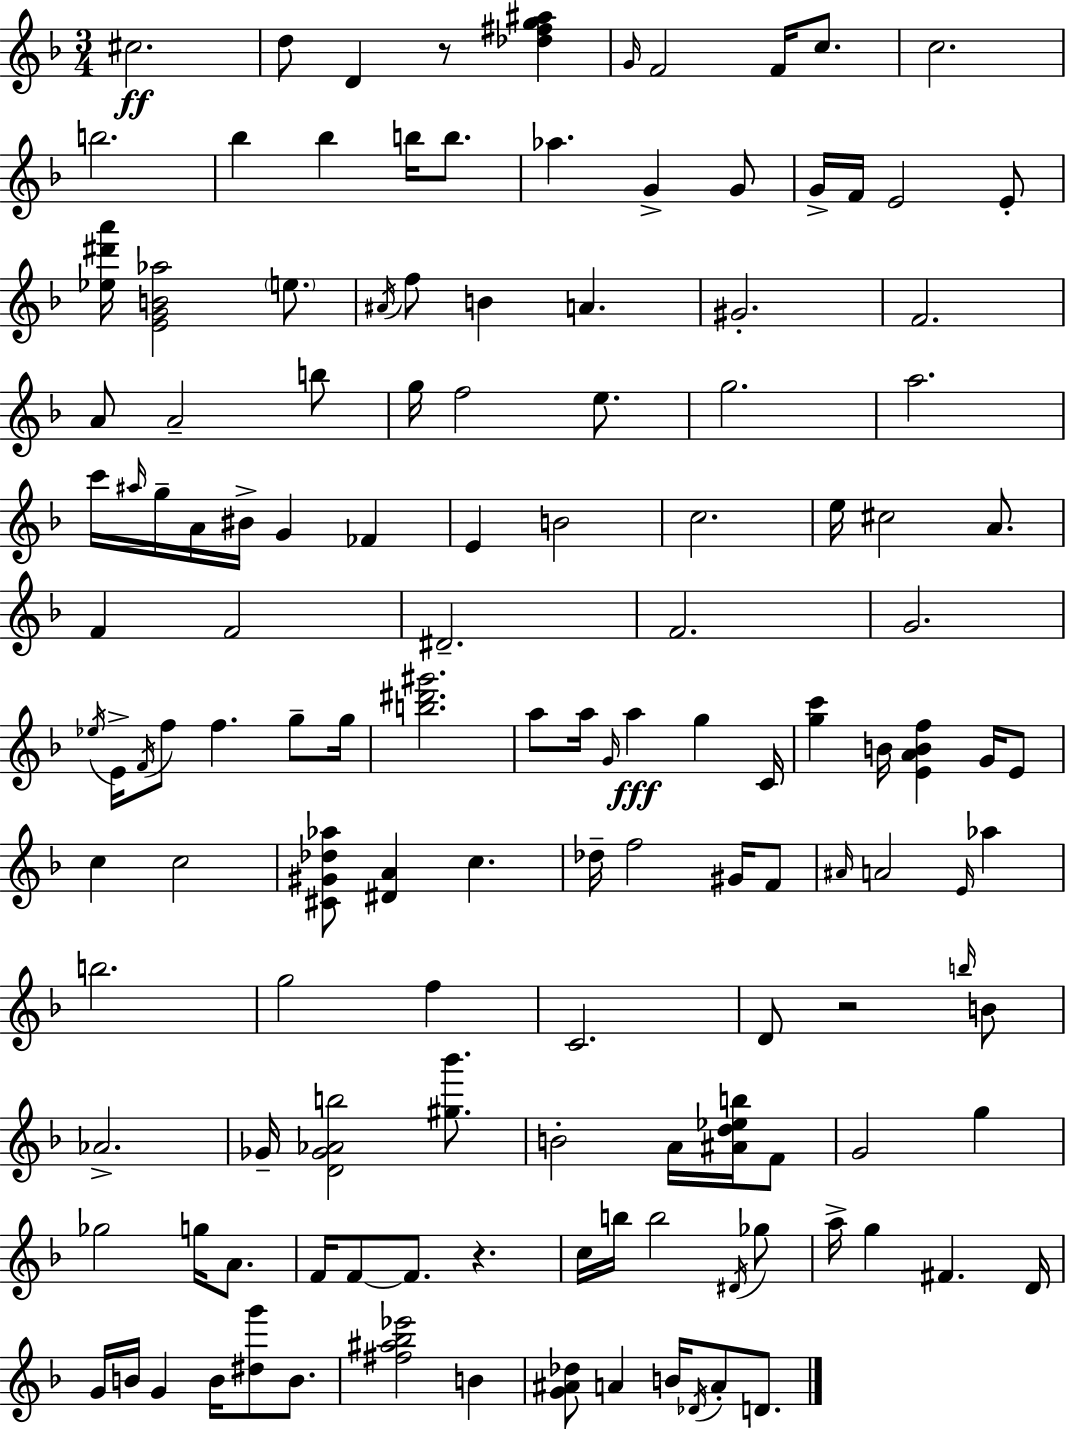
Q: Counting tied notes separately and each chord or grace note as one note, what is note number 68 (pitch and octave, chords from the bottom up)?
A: A5